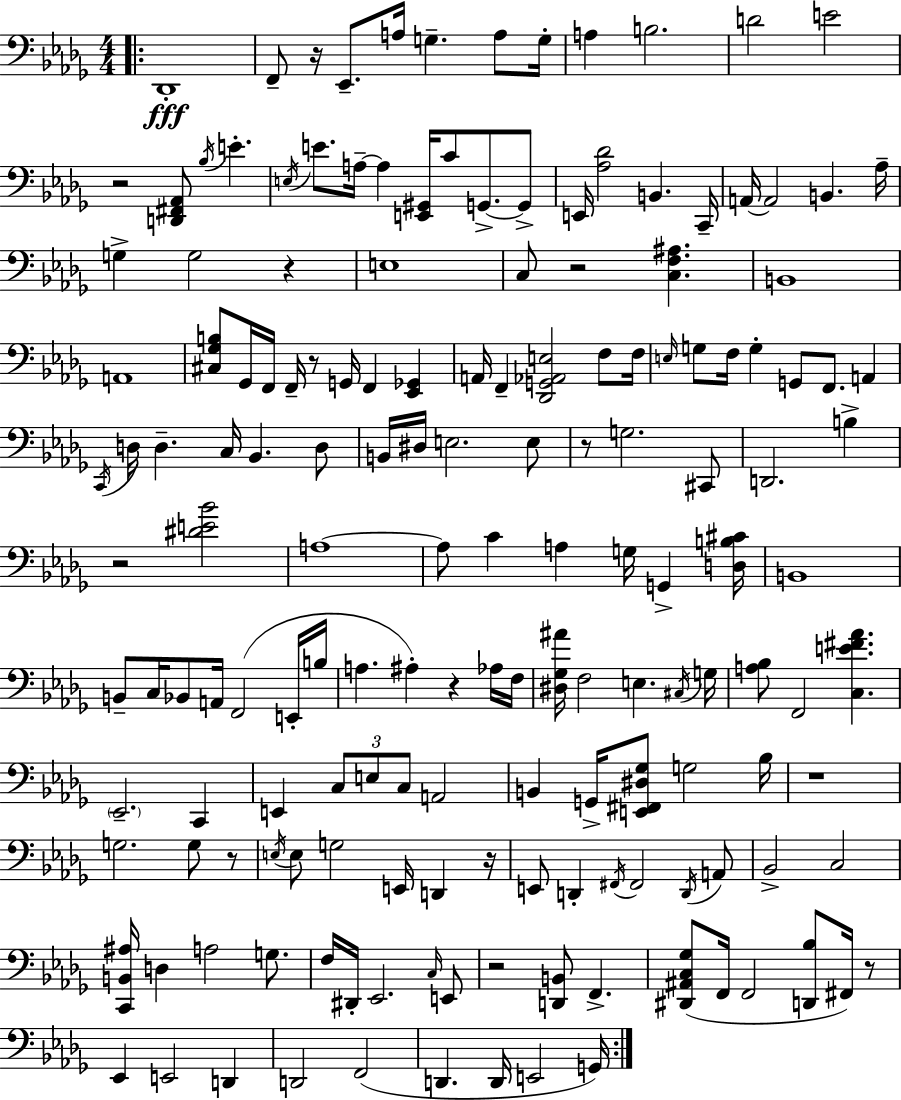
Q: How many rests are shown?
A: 13